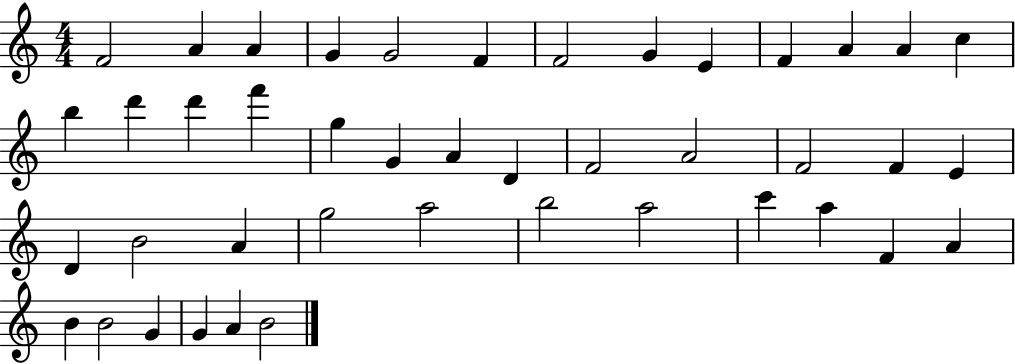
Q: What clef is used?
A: treble